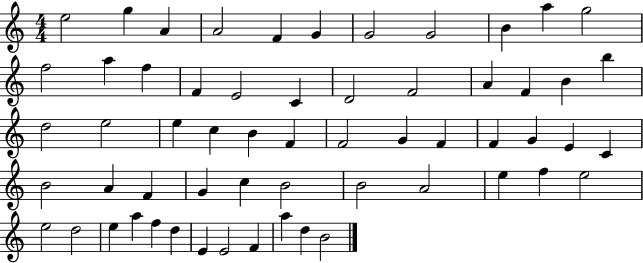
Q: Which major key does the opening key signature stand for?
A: C major